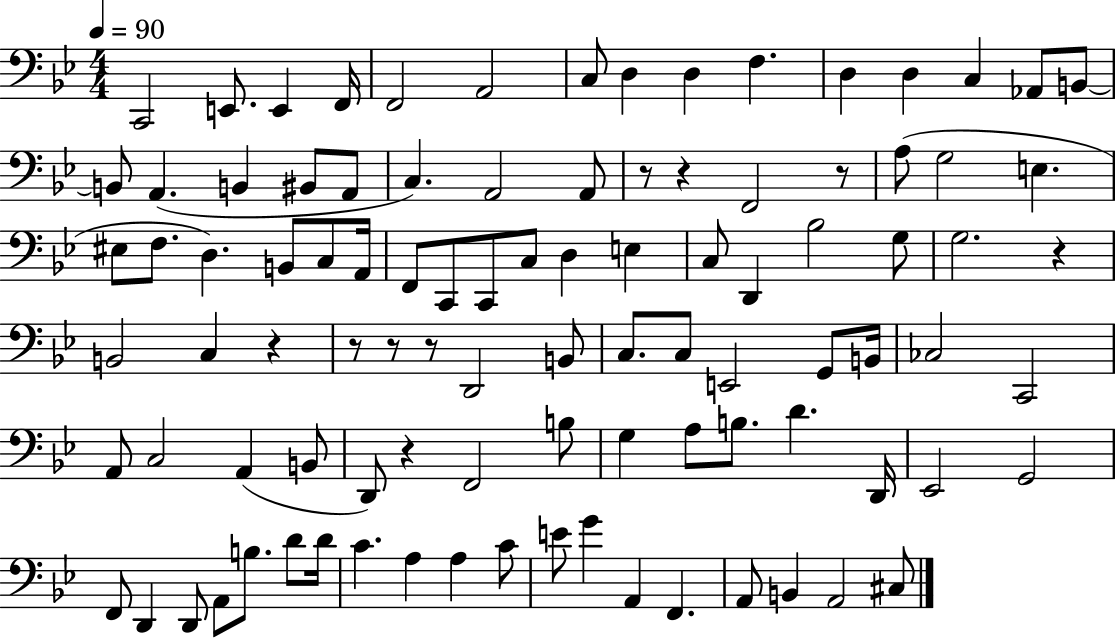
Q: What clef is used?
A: bass